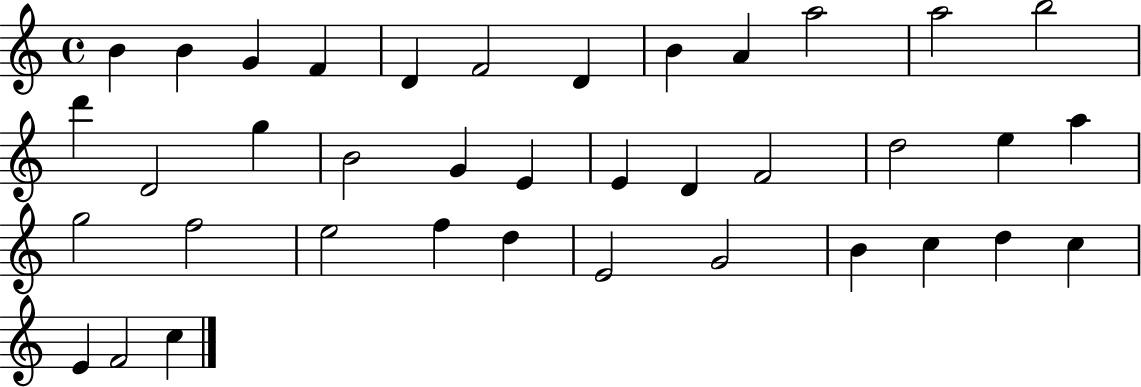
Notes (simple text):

B4/q B4/q G4/q F4/q D4/q F4/h D4/q B4/q A4/q A5/h A5/h B5/h D6/q D4/h G5/q B4/h G4/q E4/q E4/q D4/q F4/h D5/h E5/q A5/q G5/h F5/h E5/h F5/q D5/q E4/h G4/h B4/q C5/q D5/q C5/q E4/q F4/h C5/q